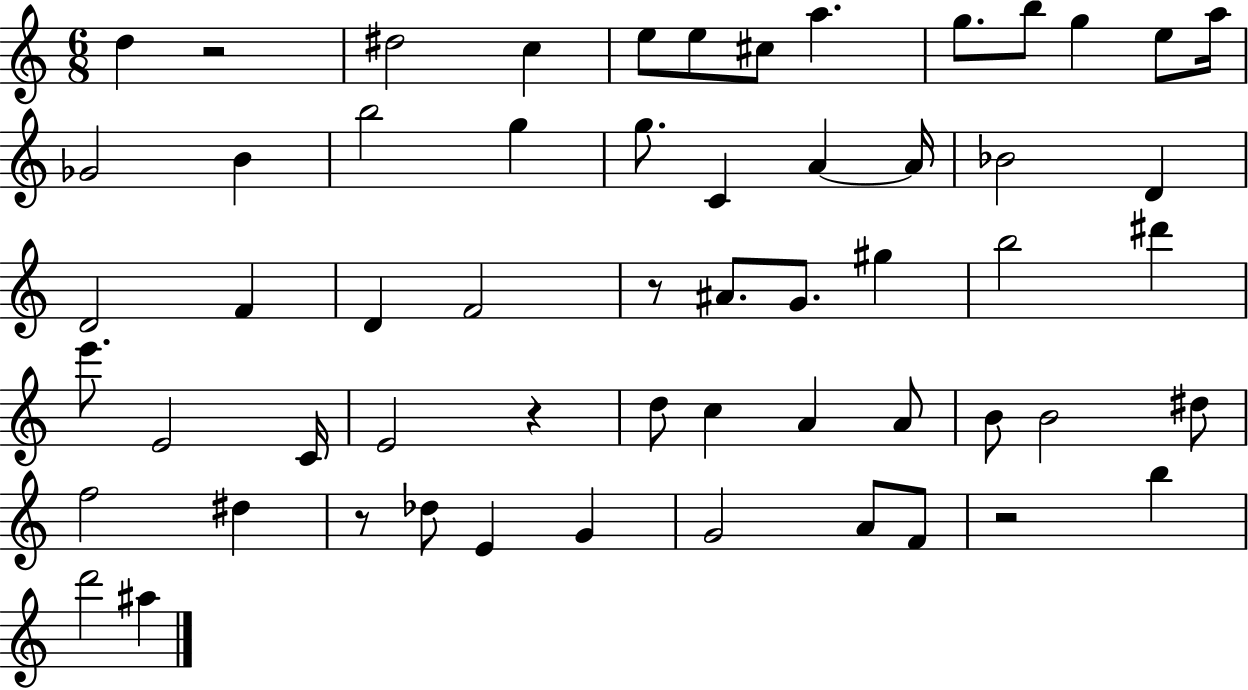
D5/q R/h D#5/h C5/q E5/e E5/e C#5/e A5/q. G5/e. B5/e G5/q E5/e A5/s Gb4/h B4/q B5/h G5/q G5/e. C4/q A4/q A4/s Bb4/h D4/q D4/h F4/q D4/q F4/h R/e A#4/e. G4/e. G#5/q B5/h D#6/q E6/e. E4/h C4/s E4/h R/q D5/e C5/q A4/q A4/e B4/e B4/h D#5/e F5/h D#5/q R/e Db5/e E4/q G4/q G4/h A4/e F4/e R/h B5/q D6/h A#5/q